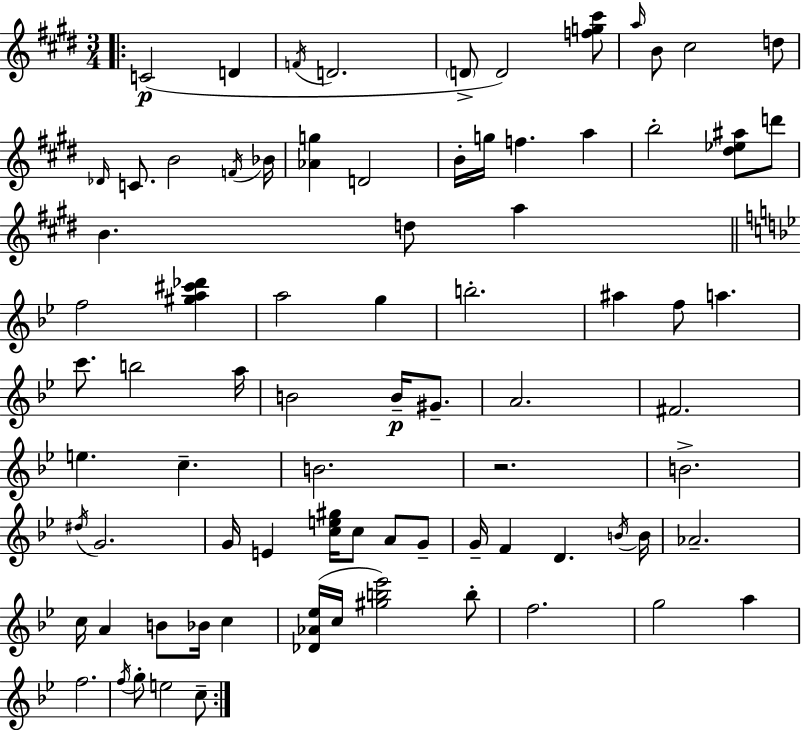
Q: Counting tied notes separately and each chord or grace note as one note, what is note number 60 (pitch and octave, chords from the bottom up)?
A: B4